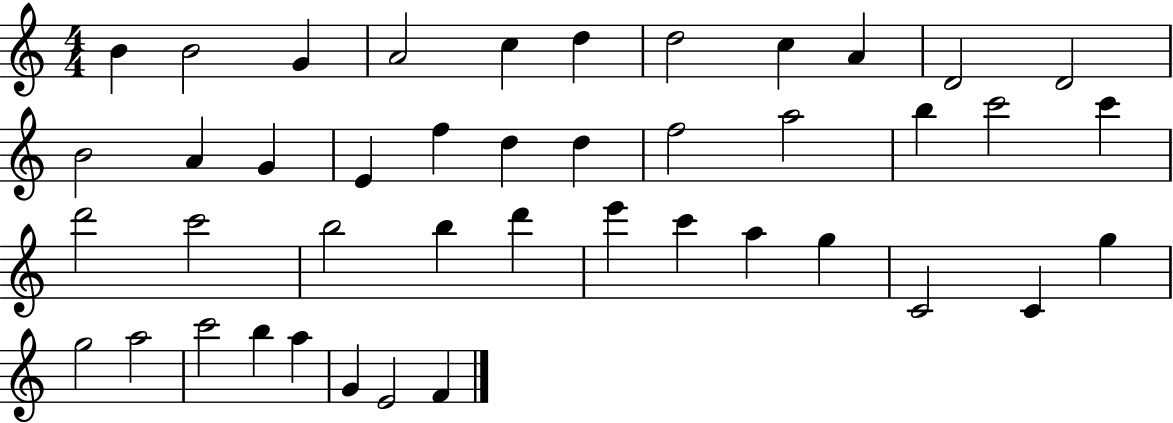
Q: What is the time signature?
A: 4/4